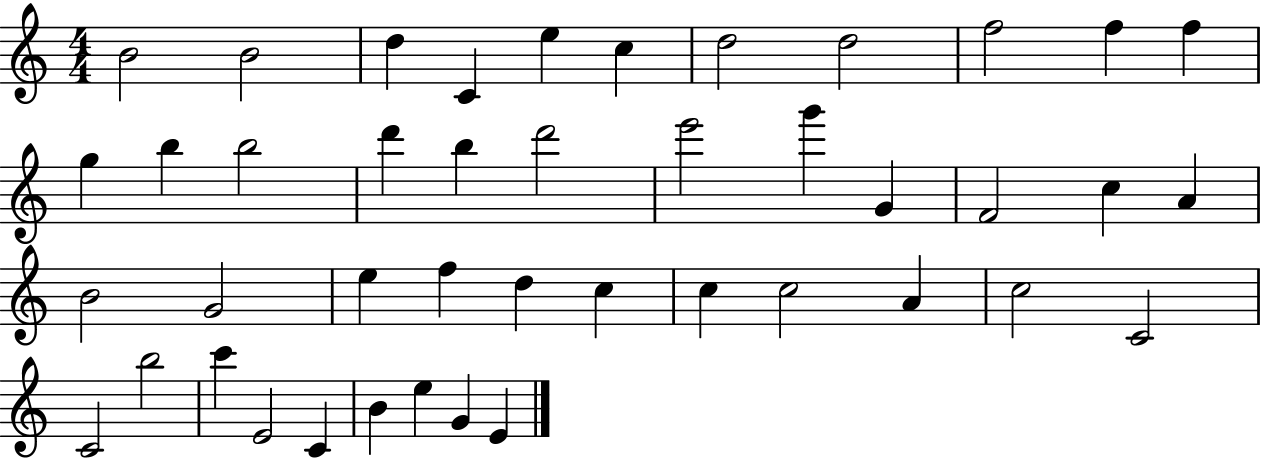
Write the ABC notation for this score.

X:1
T:
M:4/4
L:1/8
K:C
B4 B4 | d2 C2 e2 c2 | d4 d4 | f4 f2 f2 |
g2 b2 b4 | d'2 b2 d'4 | e'4 g'2 G2 | F4 c2 A2 |
B4 G4 | e2 f2 d2 c2 | c2 c4 A2 | c4 C4 |
C4 b4 | c'2 E4 C2 | B2 e2 G2 E2 |]